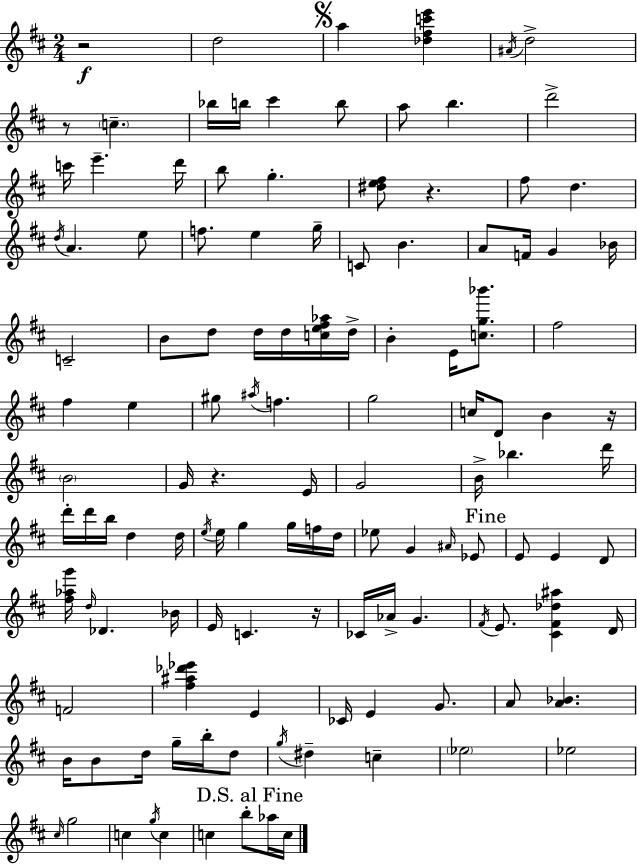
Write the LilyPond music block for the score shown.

{
  \clef treble
  \numericTimeSignature
  \time 2/4
  \key d \major
  r2\f | d''2 | \mark \markup { \musicglyph "scripts.segno" } a''4 <des'' fis'' c''' e'''>4 | \acciaccatura { ais'16 } d''2-> | \break r8 \parenthesize c''4.-- | bes''16 b''16 cis'''4 b''8 | a''8 b''4. | d'''2-> | \break c'''16 e'''4.-- d'''16 | b''8 g''4.-. | <dis'' e'' fis''>8 r4. | fis''8 d''4. | \break \acciaccatura { d''16 } a'4. e''8 | f''8. e''4 g''16-- | c'8 b'4. | a'8 f'16 g'4 bes'16 | \break c'2-- | b'8 d''8 d''16 d''16 <c'' e'' fis'' aes''>16 d''16-> | b'4-. e'16 <c'' g'' bes'''>8. | fis''2 | \break fis''4 e''4 | gis''8 \acciaccatura { ais''16 } f''4. | g''2 | c''16 d'8 b'4 r16 | \break \parenthesize b'2 | g'16 r4. e'16 | g'2 | b'16-> bes''4. d'''16 | \break d'''16-. d'''16 b''16 d''4 d''16 | \acciaccatura { e''16 } e''16 g''4 g''16 f''16 d''16 | ees''8 g'4 \grace { ais'16 } ees'8 | \once \override Score.RehearsalMark.break-visibility = #begin-of-line-invisible \once \override Score.RehearsalMark.self-alignment-X = #RIGHT \mark "Fine" e'8 e'4 d'8 | \break <fis'' aes'' g'''>16 \grace { d''16 } des'4. bes'16 | e'16 c'4. r16 | ces'16 aes'16-> g'4. | \acciaccatura { fis'16 } e'8. <cis' fis' des'' ais''>4 d'16 | \break f'2 | <fis'' ais'' des''' ees'''>4 e'4 | ces'16 e'4 g'8. | a'8 <a' bes'>4. | \break b'16 b'8 d''16 g''16-- b''16-. d''8 | \acciaccatura { g''16 } dis''4-- c''4-- | \parenthesize ees''2 | ees''2 | \break \grace { cis''16 } g''2 | c''4 \acciaccatura { g''16 } c''4 | c''4 b''8-. aes''16 c''16 | \once \override Score.RehearsalMark.break-visibility = #begin-of-line-invisible \once \override Score.RehearsalMark.self-alignment-X = #RIGHT \mark "D.S. al Fine" \bar "|."
}